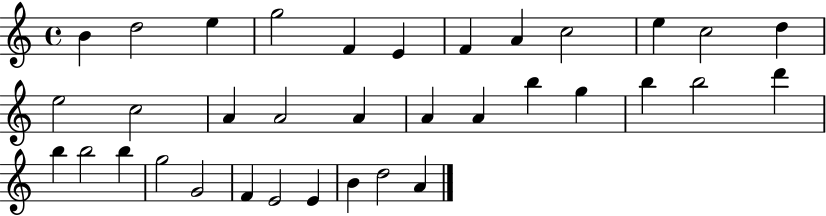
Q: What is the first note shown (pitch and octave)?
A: B4